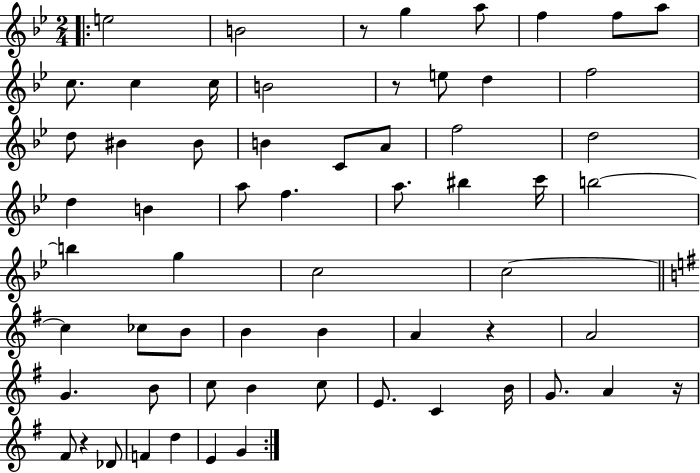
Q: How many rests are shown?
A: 5